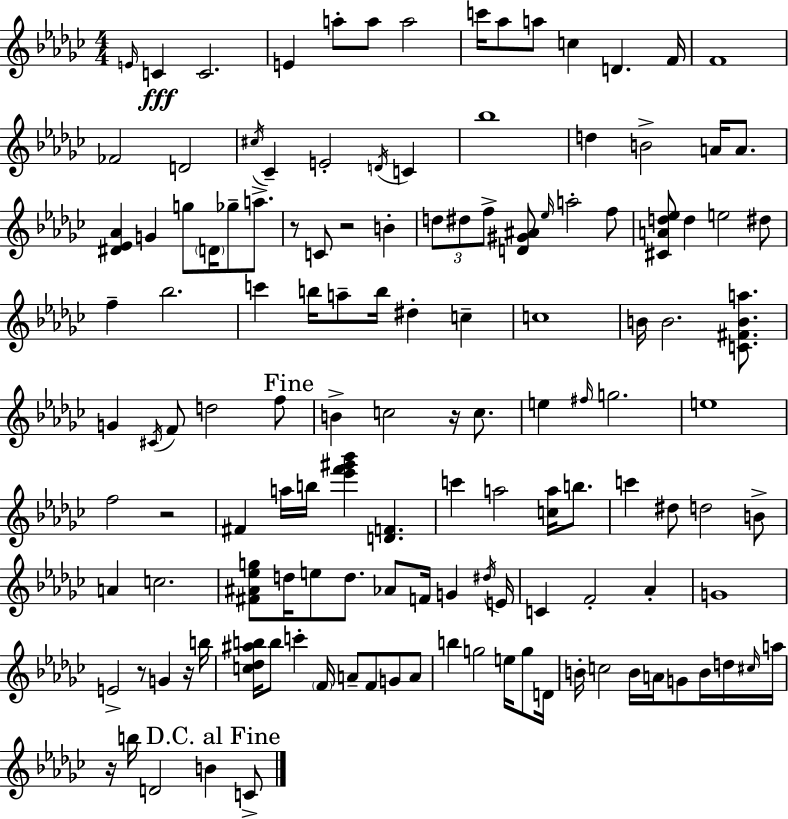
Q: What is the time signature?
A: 4/4